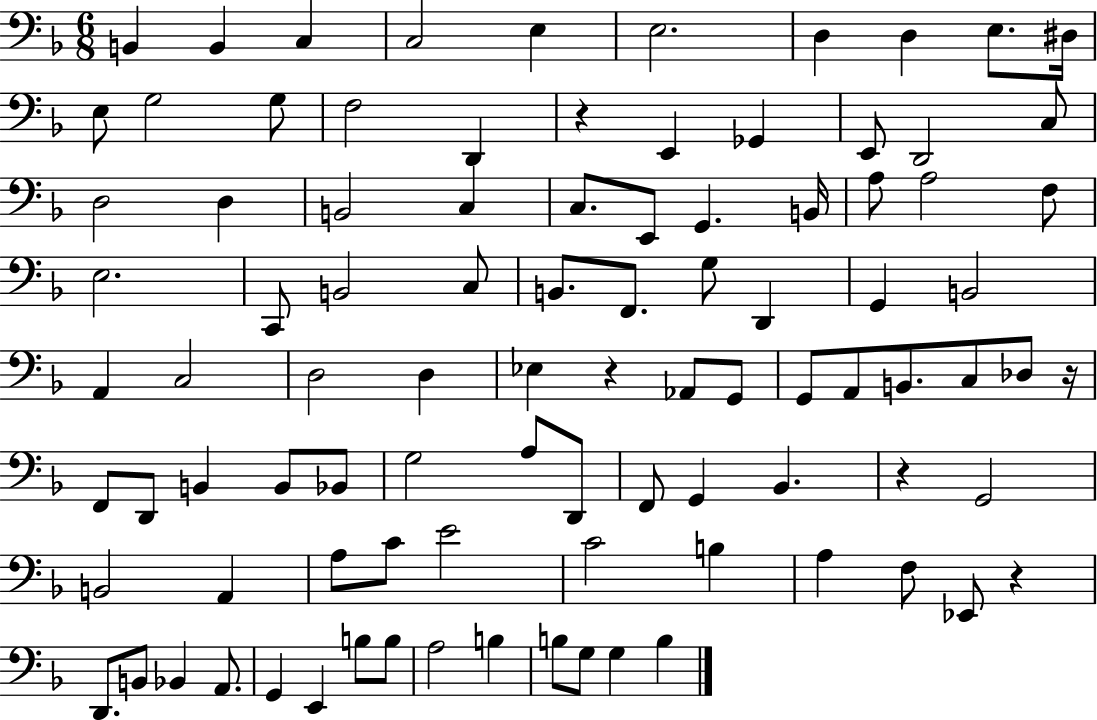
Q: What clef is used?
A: bass